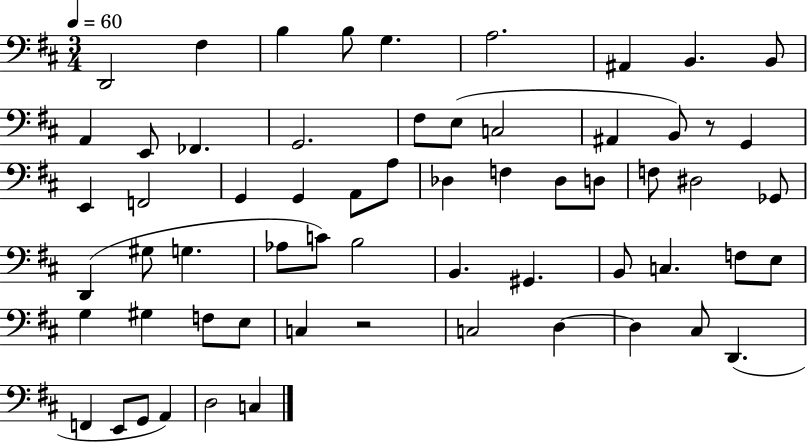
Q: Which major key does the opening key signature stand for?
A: D major